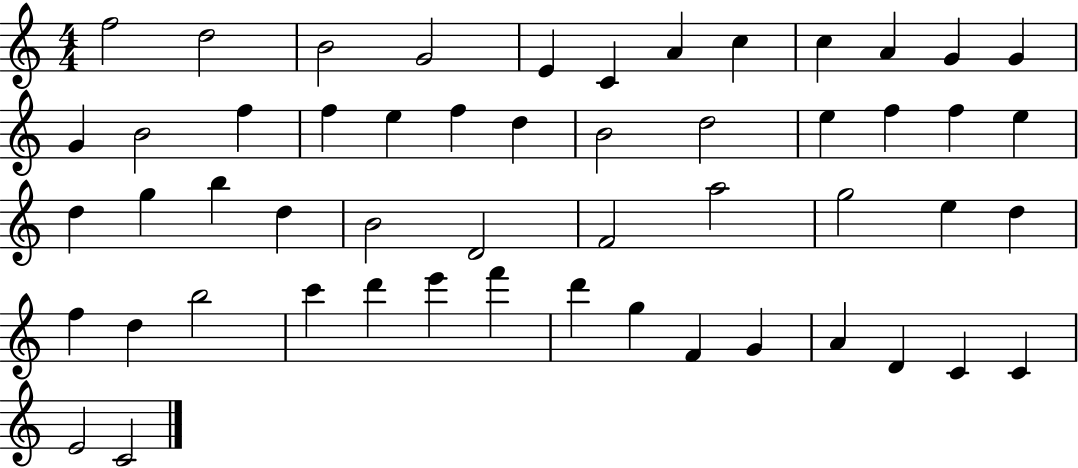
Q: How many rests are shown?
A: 0